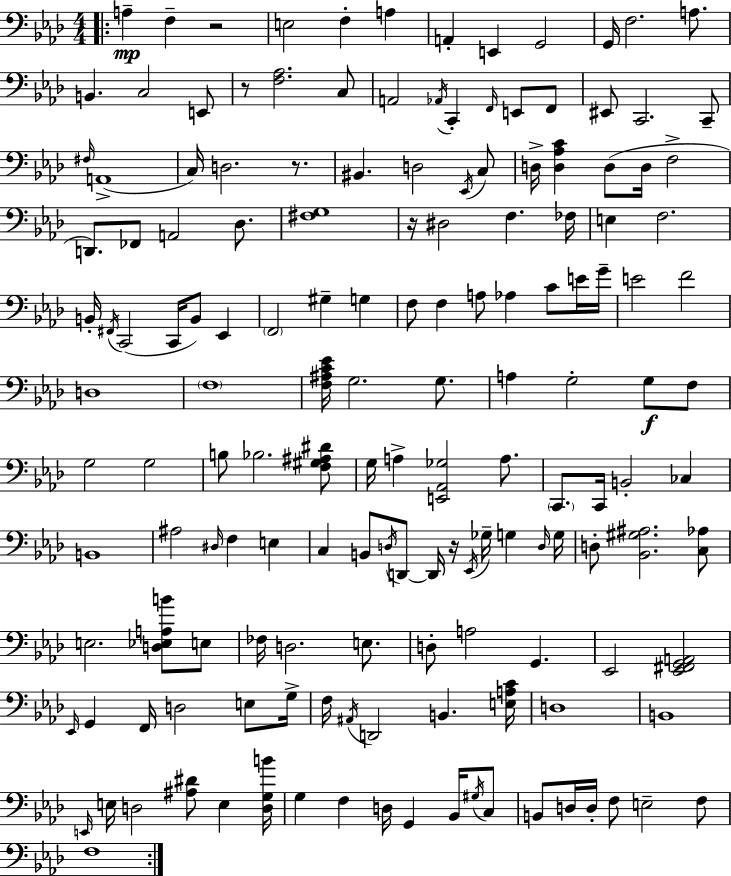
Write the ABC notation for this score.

X:1
T:
M:4/4
L:1/8
K:Fm clef=bass
|: !mp!!tenuto!=A,2 !tenuto!F,2 z4 | =E,4 .F,2 =A,2 | .=A,,2 =E,,2 G,,4 | G,,/2 F,6 =A,3/2 |
=B,,3 C,4 =E,, | z [F,A,]6 C, | =A,,4 {/_A,,/2} .C,,2 {F,,/2} =E,, F,, | ^E,, C,,6 !tenuto!C,, |
{^F,/2} (!accent!=A,,8 | C,/2) =D,6 z3/2 | ^B,,3 =D,4 {/E,,/2} C, | !accent!=D,/2 [=D,A,C]2 (=D, =D,/2 !accent!F,4 |
=D,,3/2) _F,, =A,,4 _D,3/2 | [^F,G,]8 | z/2 ^D,4 F,3 _F,/2 | =E,2 F,6 |
.=B,,/2 {/^F,,/2} (C,,4 C,,/2 =B,,) E,,2 | F,,4 !tenuto!^G,2 =G,2 | F, F,2 =A, _A,2 C =E/2 !tenuto!G/2 | =E4 F4 |
=D,8 | F,8 | [F,^A,CE]/2 G,6 G,3/2 | =A,2 .G,4 !f!G, F, |
G,4 G,4 | =B, _B,6 [F,^G,^A,^D] | G,/2 !accent!=A,2 [=E,,_A,,_G,]4 =A,3/2 | C,,3/2 C,,/2 .=B,,4 _C,2 |
=B,,8 | ^A,4 {^D,/2} F,2 =E,2 | C,2 =B,, {/=D,/2} =D,,- =D,,/2 z/2 {/E,,/2} !tenuto!_G,/2 =G,2 {=D,/2} =G,/2 | .=D, [B,,^G,^A,]6 [C,_A,] |
=E,6 [=D,_E,=A,=B] =E, | _F,/2 =D,6 =E,3/2 | .=D, =A,4 G,,3 | E,,4 [E,,^F,,G,,=A,,]4 |
{E,,/2} G,,2 F,,/2 =D,4 =E, !accent!G,/2 | F,/2 {/^A,,/2} =D,,4 =B,,3 [=E,=A,C]/2 | =D,8 | =B,,8 |
{=E,,/2} =E,/2 =D,4 [^A,^D] =E,2 [=D,G,=B]/2 | G,2 F,2 =D,/2 G,,2 B,,/2 {/^G,/2} C, | =B,, =D,/2 .=D,/2 F, !tenuto!=E,4 F, | F,8 :|